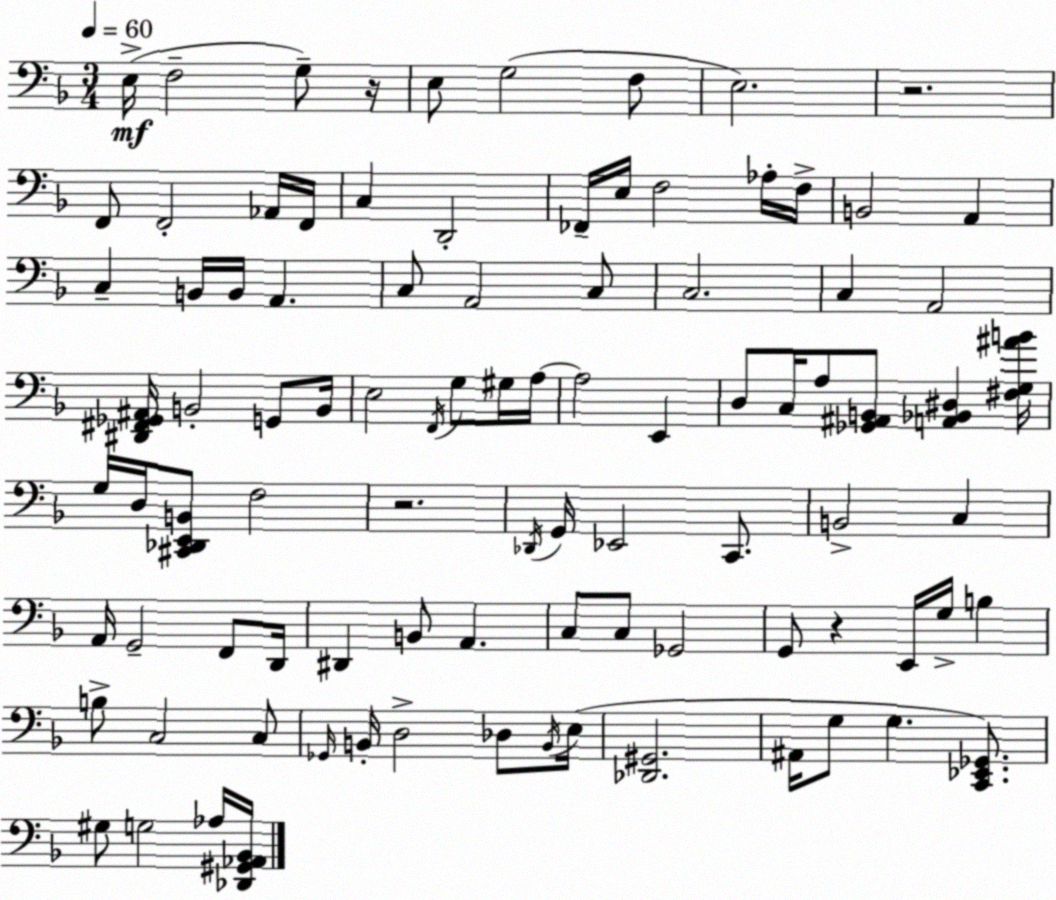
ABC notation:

X:1
T:
M:3/4
L:1/8
Q:1/4=60
K:F clef=bass
(!mf!!accent!E,/2 !tenuto!F,4 !tenuto!G,) z/2 | E, (G,4 F, | E,6) | z6 |
F,, .F,,4 _A,,/2 F,,/2 | C,2 .D,,4 | !tenuto!_F,,/2 E,/2 =F,4 ._A,/2 !accent!=F,/2 | =B,,4 A,,2 |
!tenuto!C,2 =B,,/2 =B,,/2 A,,3 | C, A,,4 C, | C,6 | C,2 A,,4 |
[^D,,^F,,_G,,^A,,]/2 .=B,,4 =G,, =B,,/2 | E,4 {/F,,/2} G, ^G,/2 A,/2- | A,4 E,,2 | D, C,/2 A, [_G,,^A,,=B,,] [=A,,_B,,^D,]2 [^F,=G,^A=B]/2 |
G,/2 D,/2 [^C,,_D,,E,,=B,,] F,4 | z6 | {/_D,,/2} G,,/2 _E,,4 C,,3/2 | !accent!=B,,4 C,2 |
A,,/2 !tenuto!G,,4 F,, D,,/2 | ^D,,2 =B,, A,,3 | C, C, _G,,4 | G,, z2 E,,/2 !accent!G,/2 =B,2 |
!accent!=B, C,4 C, | {_G,,/2} .=B,,/2 !accent!D,4 _D, {/=B,,/2} (E,/2 | [_D,,^G,,]6 | ^A,,/2 G, G,3 [C,,_E,,_G,,]3/2) |
^G, =G,4 _A,/2 [_D,,^G,,_A,,B,,]/2 |]